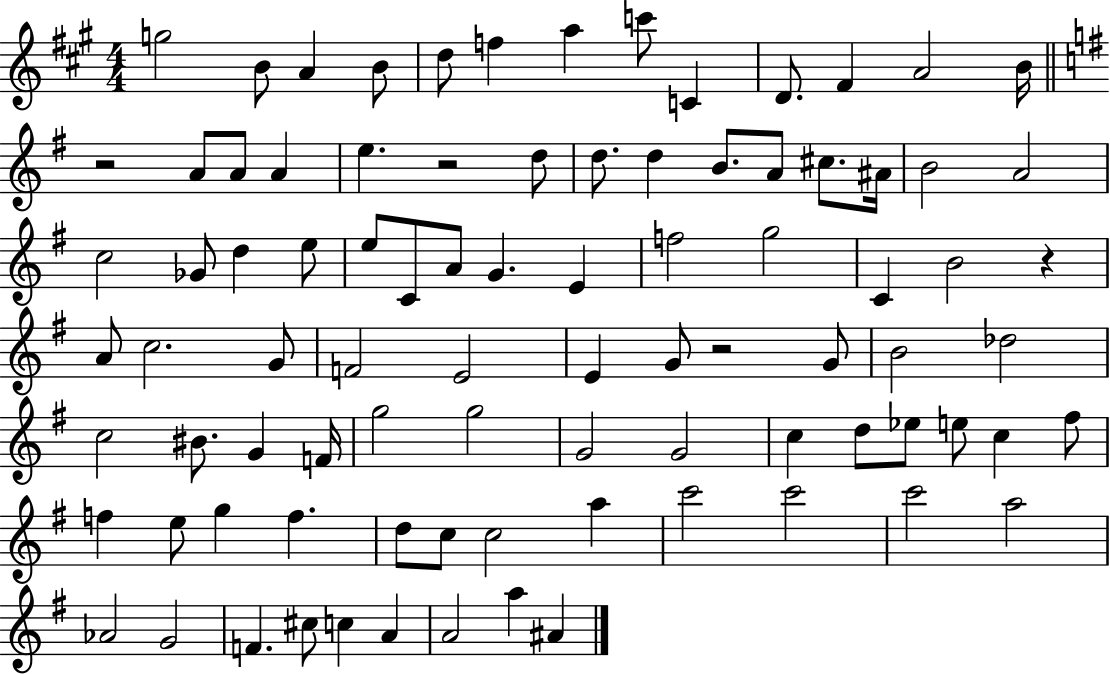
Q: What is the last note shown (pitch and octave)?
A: A#4